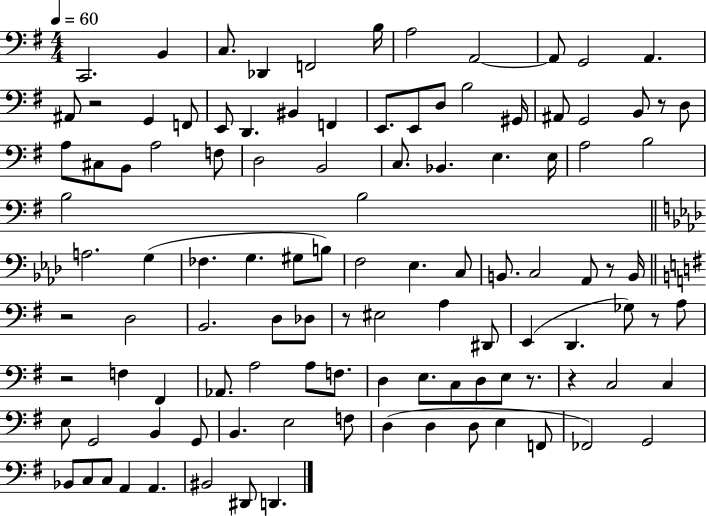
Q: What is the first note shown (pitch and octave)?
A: C2